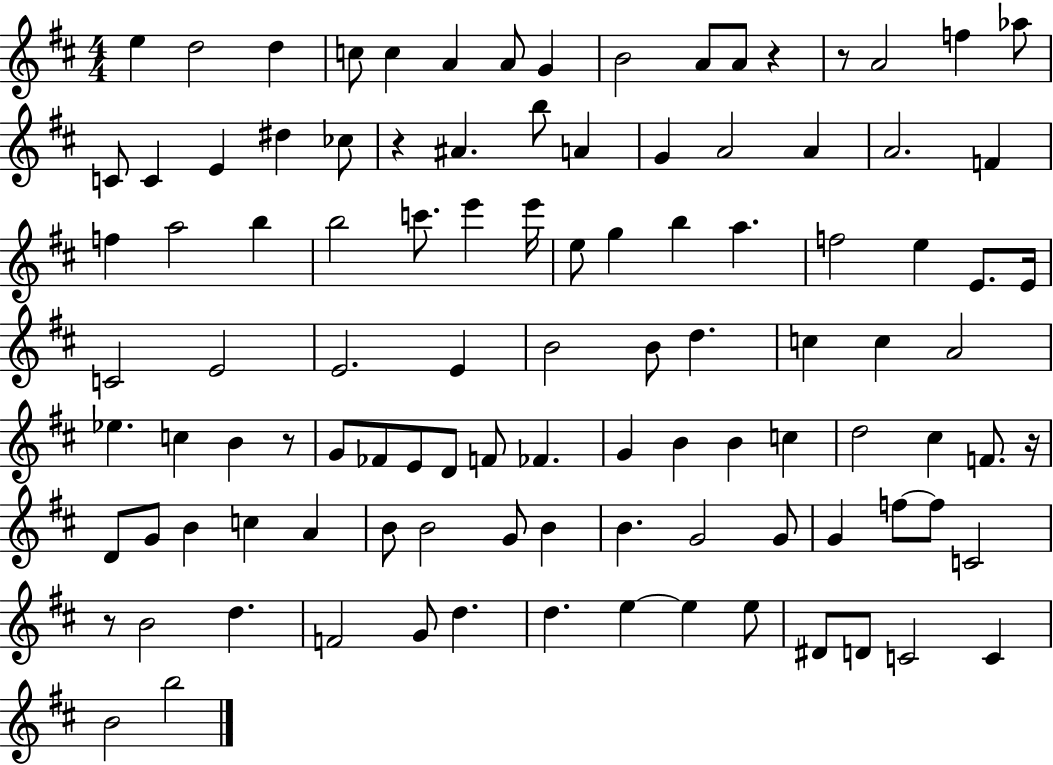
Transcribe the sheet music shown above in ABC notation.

X:1
T:
M:4/4
L:1/8
K:D
e2 d4 d2 | =c =c2 A2 A G2 | B4 A A z2 | z A4 =f2 _a |
=C =C2 E2 ^d2 _c | z2 ^A3 b =A2 | G2 A4 A2 | A6 =F2 |
=f2 a4 b2 | b4 =c'3/2 e'2 e'/2 | e g2 b2 a3 | =f4 e2 E3/2 E/2 |
=C4 E4 | E6 E2 | B4 B d3 | =c2 =c2 A4 |
_e3 =c2 B2 z | G _F E D =F _F3 | G2 B2 B2 =c2 | d4 c2 =F3/2 z/2 |
D G B2 =c2 A2 | B B4 G B2 | B3 G4 G | G2 =f- =f =C4 |
z B4 d3 | =F4 G d3 | d3 e2- e2 e | ^D =D =C4 =C2 |
B4 b4 |]